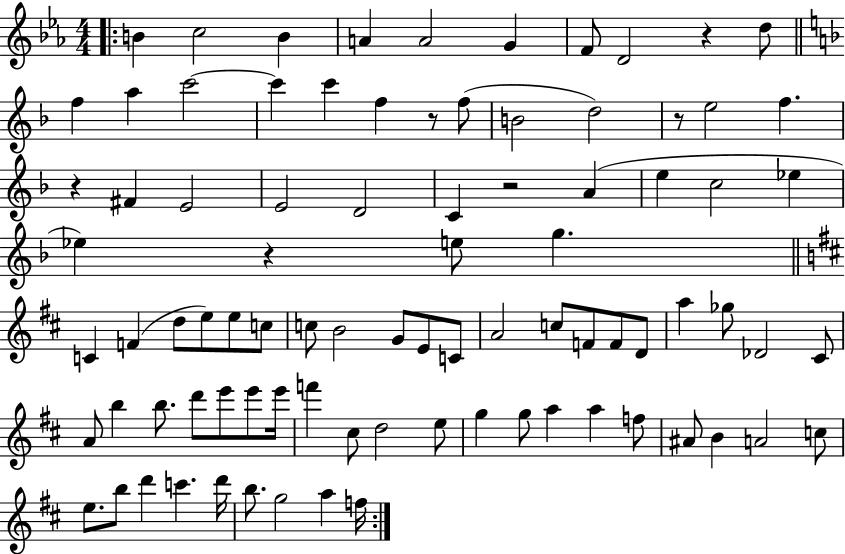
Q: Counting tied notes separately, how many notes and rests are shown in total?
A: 87